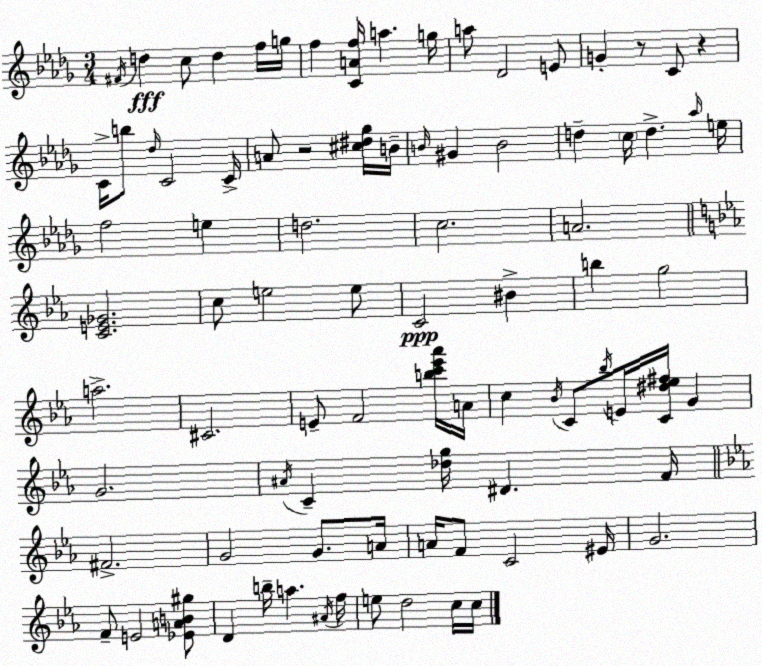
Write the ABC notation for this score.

X:1
T:
M:3/4
L:1/8
K:Bbm
{/^F/2} !fff!=d2 c =d2 =f/2 =g/2 | f2 [C=Af]/2 =a3 =g/2 | =a D4 =E | .=G2 z C z2 |
!accent!C/2 =b {d/2} C4 !accent!C/2 | =A z4 [^c^dg]/2 !tenuto!=B/2 | {=B/2} ^G2 =B4 | !tenuto!=d2 c/2 !accent!=d3 {a/2} =e/2 |
f4 =e2 | =d6 | c6 | =A6 ||
K:Eb
[C=E_G]6 | c =e4 =e | !ppp!C4 !accent!^B2 | =b2 g4 |
!accent!=a6 | ^C6 | !tenuto!=E F4 [=bc'_e'a']/2 =A/2 | c2 {/B/2} C {/b/2} =E/2 [C^d_e^f]/2 G2 |
G6 | {/^A/2} !tenuto!C2 [_dg]/2 ^D3 F/2 ||
K:Eb
!accent!^F6 | G4 G3/2 =A/2 | =A/2 F C4 ^E/2 | G6 |
!tenuto!F =E4 [_E=A=B^g] | D2 !tenuto!=b/2 =a3 {/^A/2} f/2 | =e d4 c/2 c/2 |]